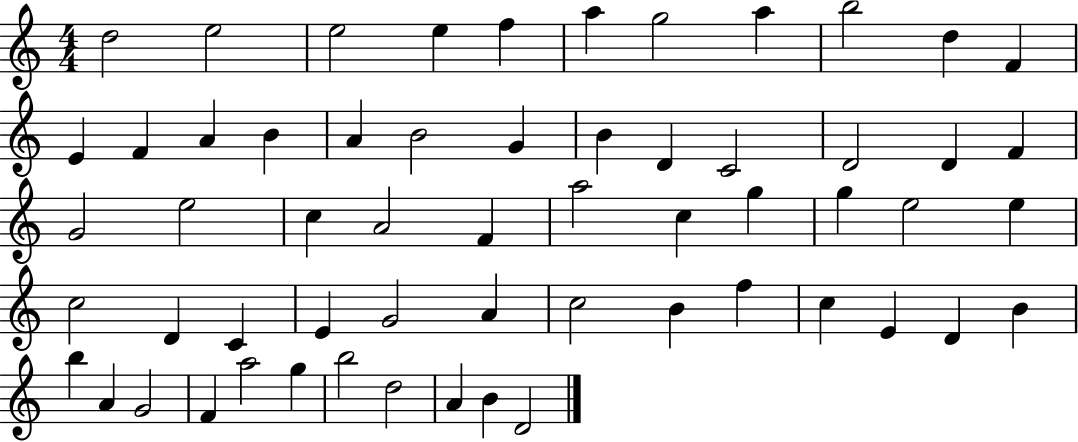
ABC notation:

X:1
T:
M:4/4
L:1/8
K:C
d4 e4 | e4 e2 f2 | a2 g4 a2 | b4 d2 F2 |
E2 F2 A2 B2 | A2 B4 G2 | B2 D2 C4 | D4 D2 F2 |
G4 e4 | c2 A4 F2 | a4 c2 g2 | g2 e4 e2 |
c4 D2 C2 | E2 G4 A2 | c4 B2 f2 | c2 E2 D2 B2 |
b2 A2 G4 | F2 a4 g2 | b4 d4 | A2 B2 D4 |]